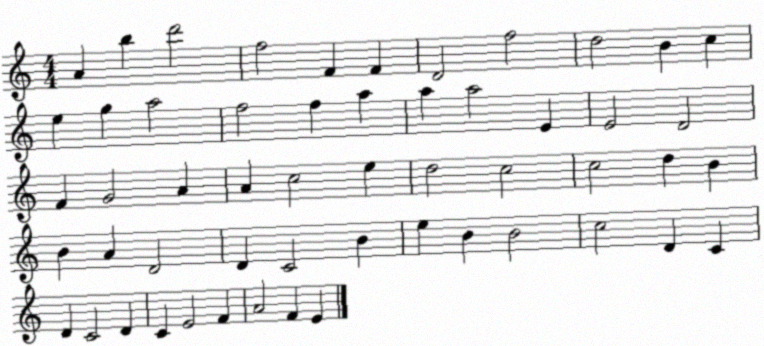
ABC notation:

X:1
T:
M:4/4
L:1/8
K:C
A2 b2 d'4 | f4 F2 F2 | D4 f4 | d4 B2 c2 |
e2 g2 a4 | f4 f2 a2 | a2 a4 E2 | E4 D4 |
F2 G4 A2 | A2 c4 e2 | d4 c4 | c4 d2 B2 |
B2 A2 D4 | D2 C4 B2 | e2 B2 B4 | c4 D2 C2 |
D2 C4 D2 | C2 E4 F2 | A4 F2 E2 |]